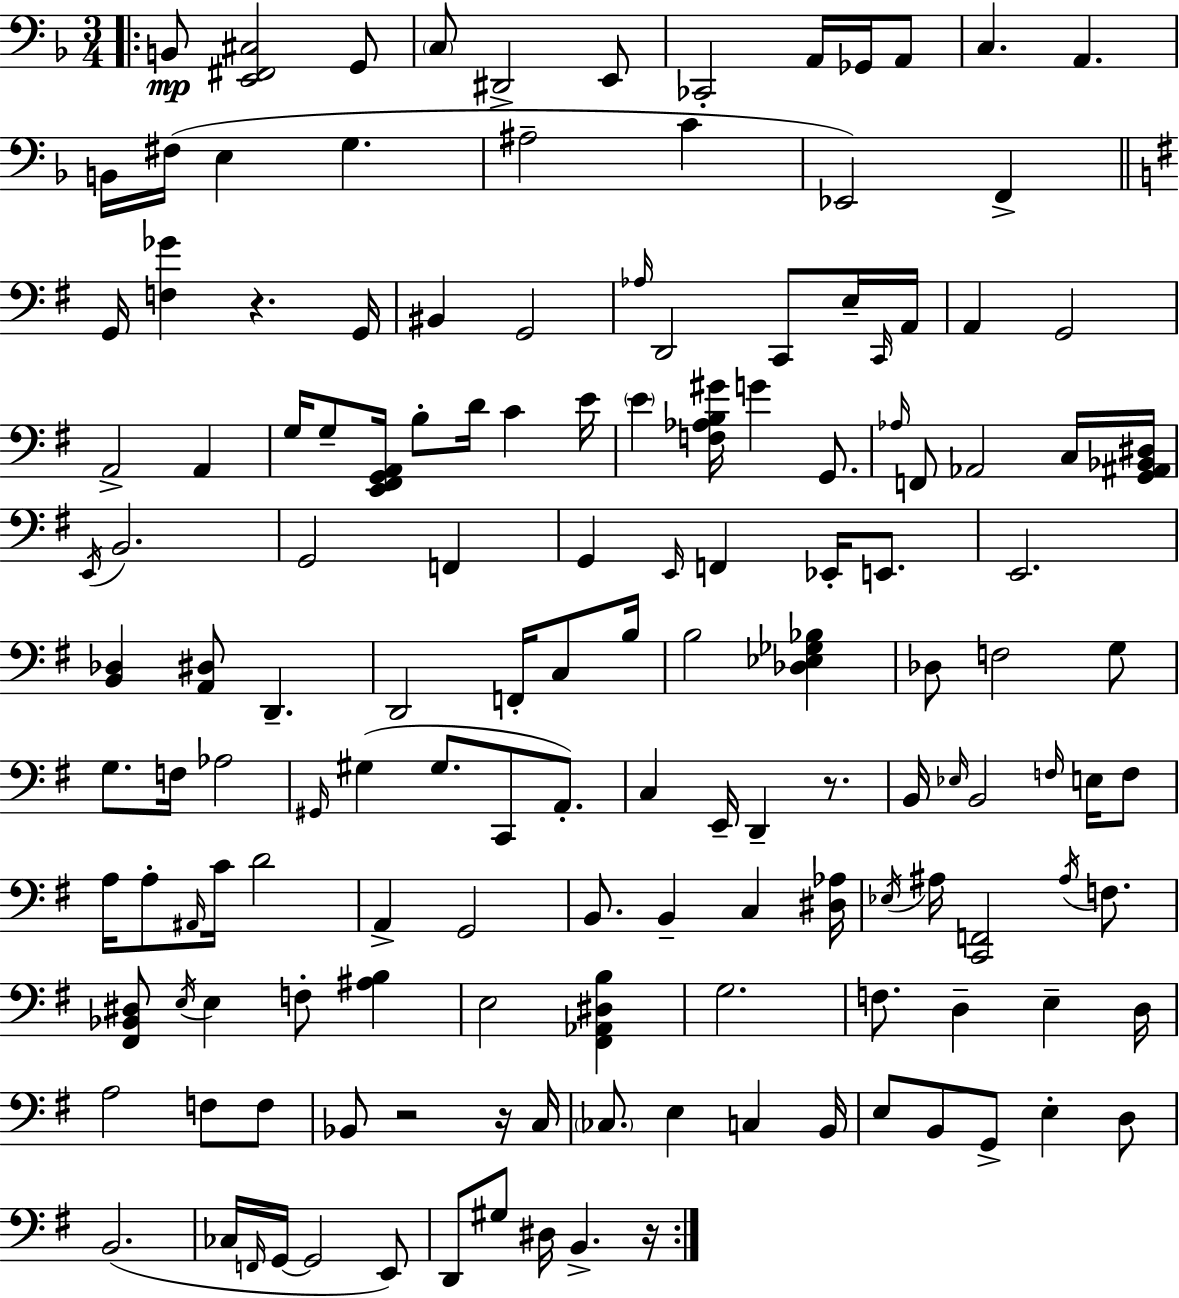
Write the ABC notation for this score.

X:1
T:
M:3/4
L:1/8
K:Dm clef=bass
|: !mp!=B,, [E,,^F,,^C,]4 G,, | C, !accent!^D,,4 E,, | ._C,,4 A,,/2 _G,,/2 A,, | C,3 A,,3 |
=B,,/2 (^F,/2 E,2 G,3 | !tenuto!^A,4 C2 | _E,,4) !accent!F,,2 ||
K:Em clef=bass
G,,/2 [=F,_G]2 z3 =G,,/2 | ^B,,2 G,,4 | {_A,/2} D,,4 C,, !tenuto!E,/2 {C,,/2} =A,,/2 | A,,2 G,,4 |
!accent!A,,4 A,,2 | G,/2 !tenuto!G, [E,,F,,G,,A,,]/2 .B, D/2 C2 E/2 | E2 [=F,_A,B,^G]/2 =G2 =G,,3/2 | {_A,/2} =F,, _A,,4 C,/2 [G,,^A,,_B,,^D,]/2 |
{/E,,/2} B,,6 | G,,4 =F,,2 | G,,2 {E,,/2} =F,,2 ._E,,/2 =E,,3/2 | E,,6 |
[B,,_D,]2 [A,,^D,] !tenuto!=D,,3 | D,,4 .=F,,/2 C, B,/2 | B,4 [_D,_E,_G,_B,]2 | _D, =F,4 G, |
G,3/2 =F,/2 _A,4 | {^G,,/2} (^G,2 ^G,3/2 C,, .A,,3/2) | C,2 !tenuto!E,,/2 !tenuto!D,,2 z3/2 | B,,/2 {_E,/2} B,,4 {=F,/2} =E,/2 =F, |
A,/2 .A, {^A,,/2} C/2 D4 | !accent!A,,2 G,,4 | B,,3/2 !tenuto!B,,2 C,2 [^D,_A,]/2 | {/_E,/2} ^A,/2 [C,,=F,,]4 {/^A,/2} =F,3/2 |
[F,,_B,,^D,] {/E,/2} E,2 .=F, [^A,=B,]2 | E,4 [F,,_A,,^D,B,]2 | G,6 | =F,3/2 !tenuto!D,2 !tenuto!E,2 D,/2 |
A,4 =F, =F, | _B,, z4 z/2 C,/2 | _C,3/2 E,2 =C,2 B,,/2 | E, B,, !accent!G,, .E,2 D, |
(B,,6 | _C,/2 {=F,,/2} G,,/2- G,,4 E,,) | D,, ^G, ^D,/2 !accent!B,,3 z/2 :|